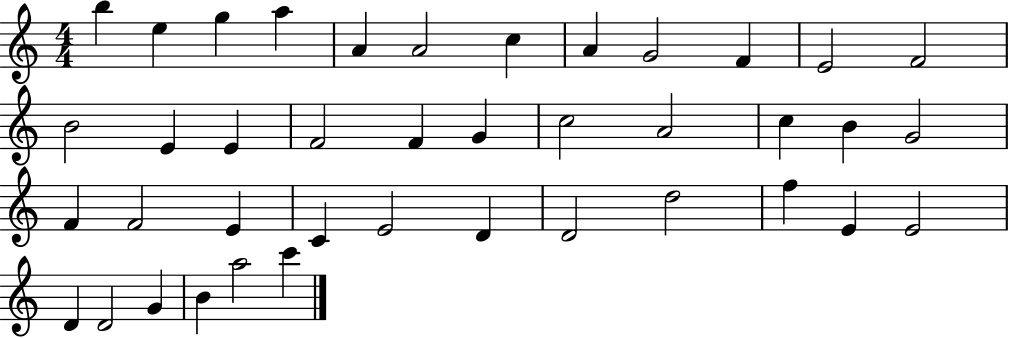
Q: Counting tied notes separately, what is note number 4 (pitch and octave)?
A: A5